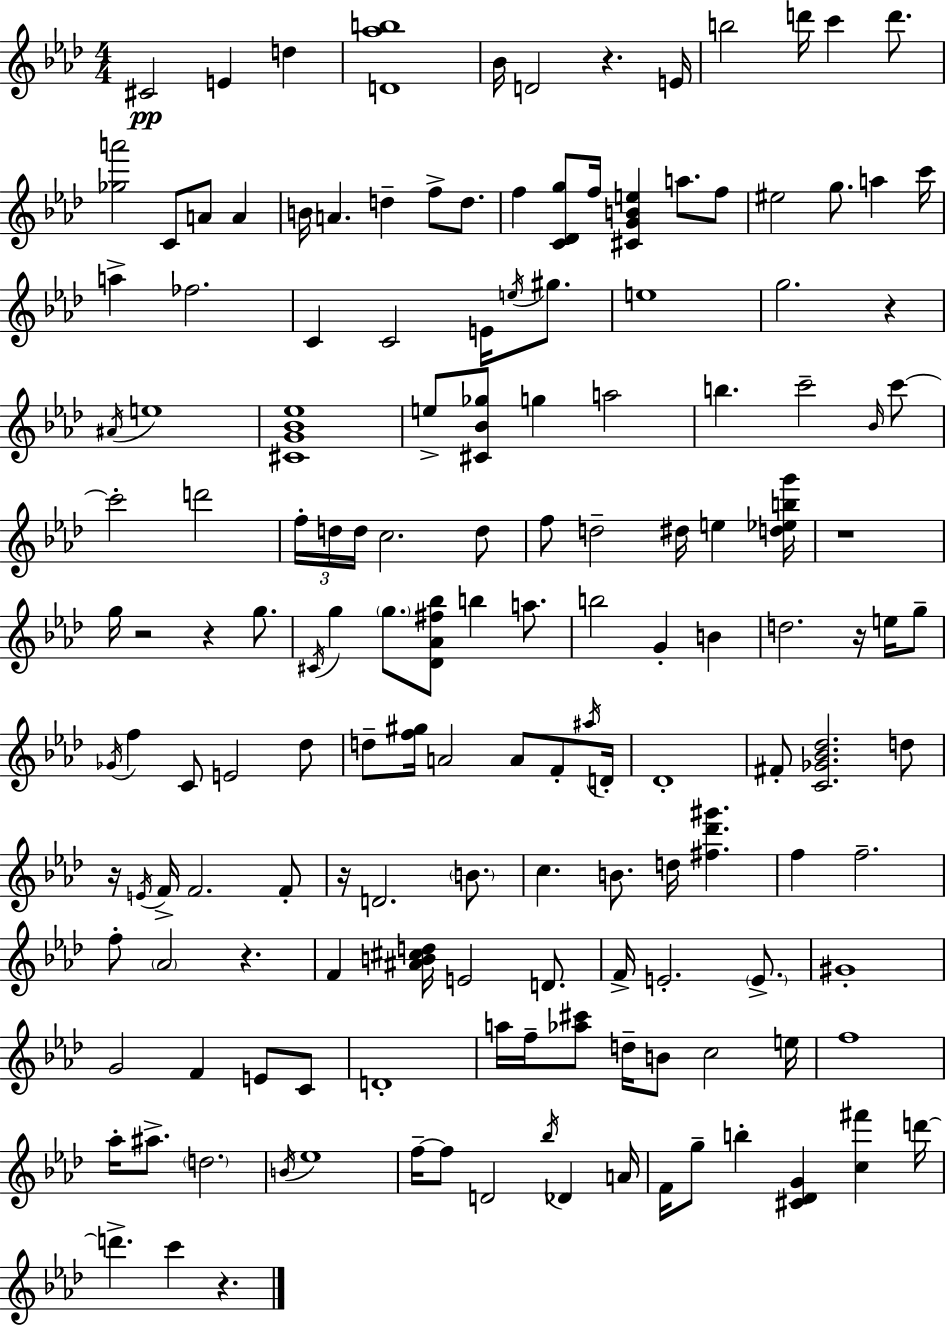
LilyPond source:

{
  \clef treble
  \numericTimeSignature
  \time 4/4
  \key aes \major
  cis'2\pp e'4 d''4 | <d' aes'' b''>1 | bes'16 d'2 r4. e'16 | b''2 d'''16 c'''4 d'''8. | \break <ges'' a'''>2 c'8 a'8 a'4 | b'16 a'4. d''4-- f''8-> d''8. | f''4 <c' des' g''>8 f''16 <cis' g' b' e''>4 a''8. f''8 | eis''2 g''8. a''4 c'''16 | \break a''4-> fes''2. | c'4 c'2 e'16 \acciaccatura { e''16 } gis''8. | e''1 | g''2. r4 | \break \acciaccatura { ais'16 } e''1 | <cis' g' bes' ees''>1 | e''8-> <cis' bes' ges''>8 g''4 a''2 | b''4. c'''2-- \grace { bes'16 } c'''8~ | \break c'''2-. d'''2 | \tuplet 3/2 { f''16-. d''16 d''16 } c''2. d''8 | f''8 d''2-- dis''16 e''4 <d'' ees'' b'' g'''>16 | r1 | \break g''16 r2 r4 g''8. | \acciaccatura { cis'16 } g''4 \parenthesize g''8. <des' aes' fis'' bes''>8 b''4 a''8. | b''2 g'4-. b'4 | d''2. r16 e''16 g''8-- | \break \acciaccatura { ges'16 } f''4 c'8 e'2 des''8 | d''8-- <f'' gis''>16 a'2 a'8 f'8-. \acciaccatura { ais''16 } d'16-. | des'1-. | fis'8-. <c' ges' bes' des''>2. d''8 | \break r16 \acciaccatura { e'16 } f'16-> f'2. f'8-. | r16 d'2. \parenthesize b'8. | c''4. b'8. d''16 <fis'' des''' gis'''>4. | f''4 f''2.-- | \break f''8-. \parenthesize aes'2 r4. | f'4 <ais' b' cis'' d''>16 e'2 d'8. | f'16-> e'2.-. \parenthesize e'8.-> | gis'1-. | \break g'2 f'4 e'8 c'8 | d'1-. | a''16 f''16-- <aes'' cis'''>8 d''16-- b'8 c''2 e''16 | f''1 | \break aes''16-. ais''8.-> \parenthesize d''2. | \acciaccatura { b'16 } ees''1 | f''16--~ f''8 d'2 \acciaccatura { bes''16 } des'4 a'16 | f'16 g''8-- b''4-. <cis' des' g'>4 <c'' fis'''>4 d'''16~ | \break d'''4.-> c'''4 r4. | \bar "|."
}